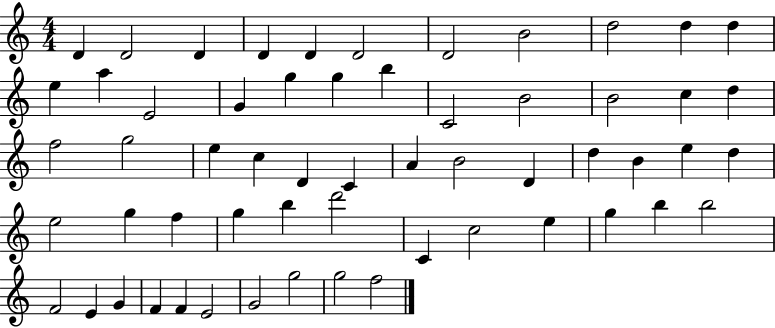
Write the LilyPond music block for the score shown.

{
  \clef treble
  \numericTimeSignature
  \time 4/4
  \key c \major
  d'4 d'2 d'4 | d'4 d'4 d'2 | d'2 b'2 | d''2 d''4 d''4 | \break e''4 a''4 e'2 | g'4 g''4 g''4 b''4 | c'2 b'2 | b'2 c''4 d''4 | \break f''2 g''2 | e''4 c''4 d'4 c'4 | a'4 b'2 d'4 | d''4 b'4 e''4 d''4 | \break e''2 g''4 f''4 | g''4 b''4 d'''2 | c'4 c''2 e''4 | g''4 b''4 b''2 | \break f'2 e'4 g'4 | f'4 f'4 e'2 | g'2 g''2 | g''2 f''2 | \break \bar "|."
}